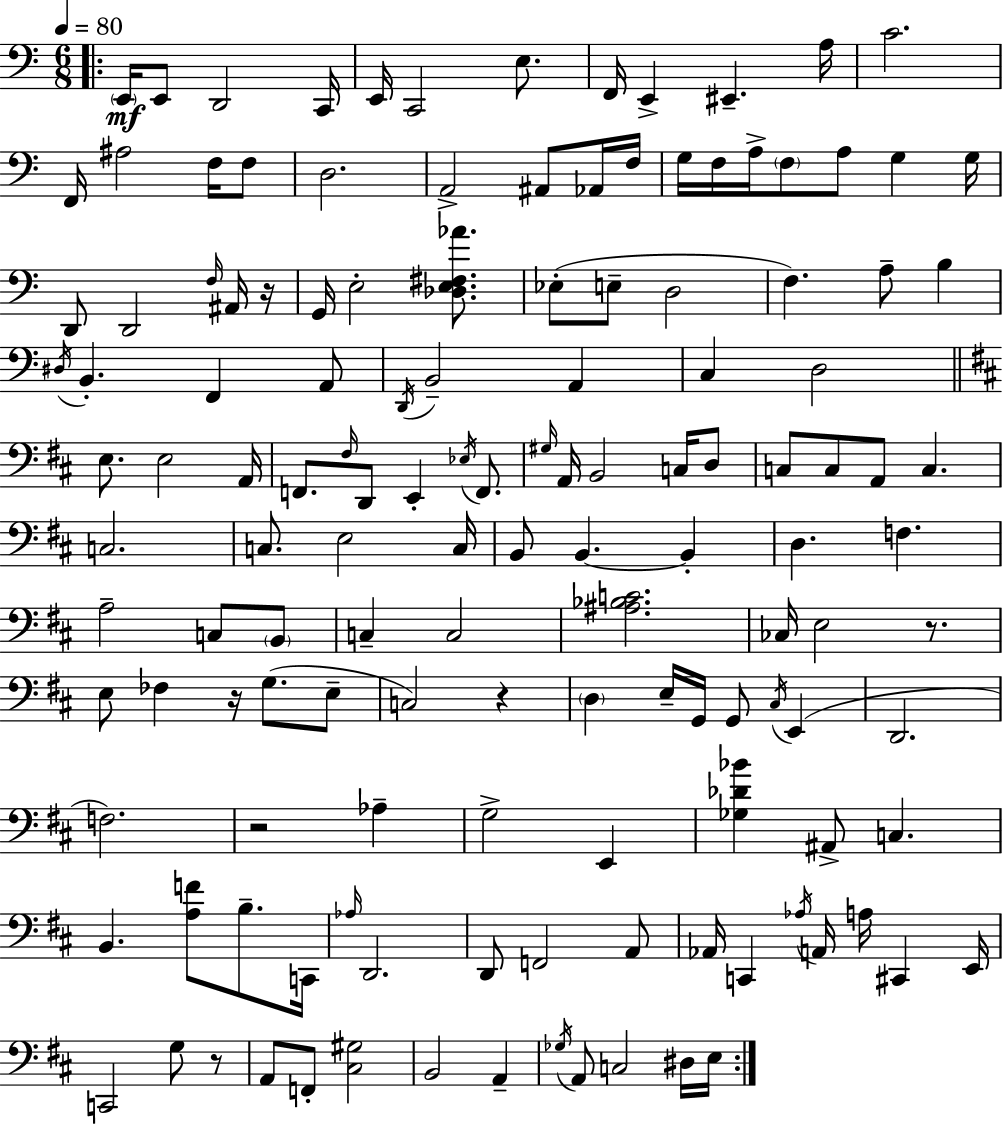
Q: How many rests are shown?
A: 6